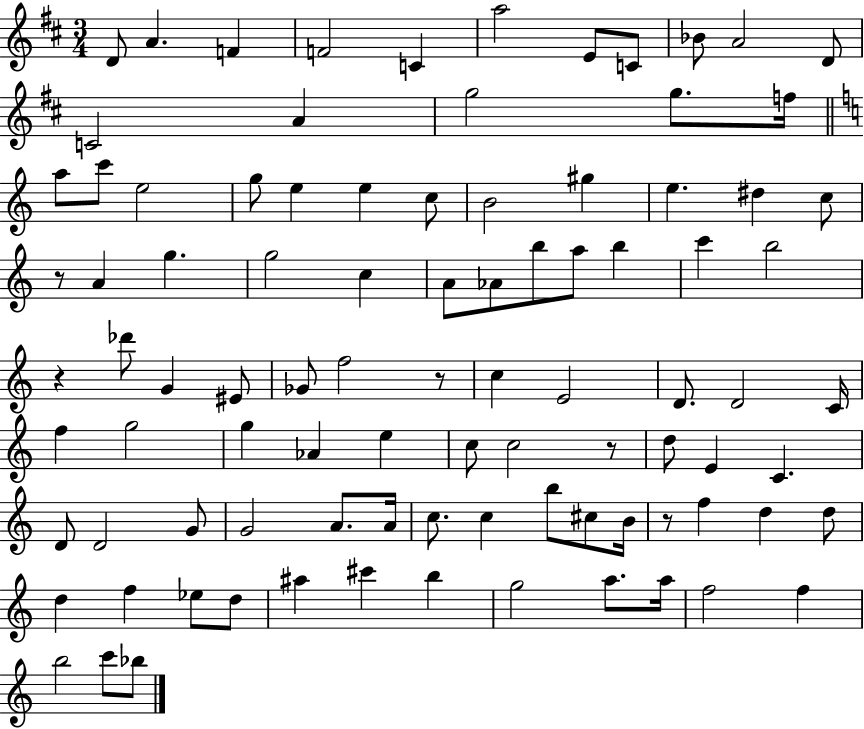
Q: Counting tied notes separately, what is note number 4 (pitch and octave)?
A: F4